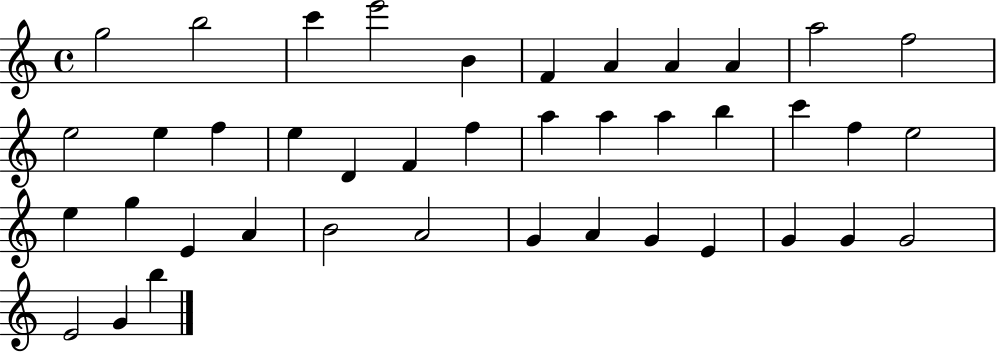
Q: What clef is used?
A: treble